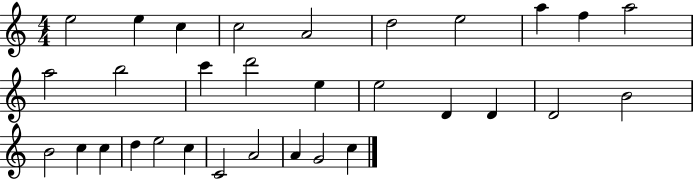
X:1
T:
M:4/4
L:1/8
K:C
e4 e2 c2 | c4 A4 | d4 e4 | a2 f2 a4 |
a4 b4 | c'2 d'4 e2 | e4 D2 D2 | D4 B4 |
B4 c2 c2 | d2 e4 c2 | C4 A4 | A2 G4 c2 |]